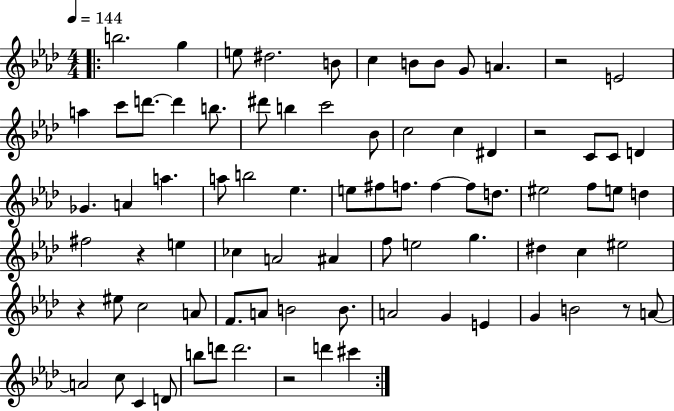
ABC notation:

X:1
T:
M:4/4
L:1/8
Q:1/4=144
K:Ab
|: =b6 g2 | =e ^d6 =B | c2 =B =B G =A3 | z4 =E4 |
=a2 c' =d'3/2- =d'2 =b3/2 | ^d' =b2 c'4 _B | c4 c2 ^D2 | z4 C C =D2 |
_G3 =A2 =a3 | =a =b4 e3 | =e ^f =f3/2 =f2- =f =d3/2 | ^e4 f =e =d2 |
^f4 z2 =e2 | _c2 =A4 ^A2 | f =e4 g3 | ^d2 c2 ^e4 |
z2 ^e c4 =A | F3/2 =A =B4 =B3/2 | =A4 G2 =E2 | G2 =B4 z =A- |
=A4 c C2 =D | =b =d' =d'6 | z4 =d'2 ^c'2 :|